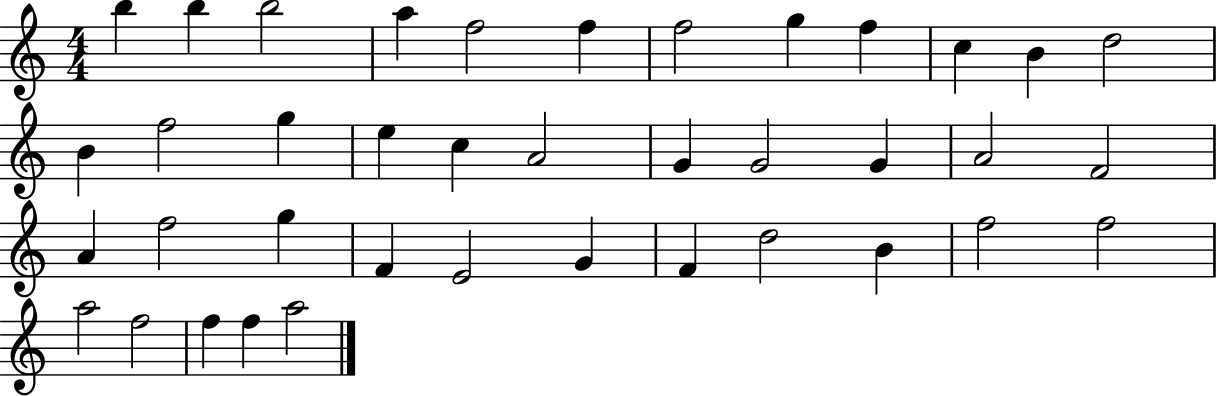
{
  \clef treble
  \numericTimeSignature
  \time 4/4
  \key c \major
  b''4 b''4 b''2 | a''4 f''2 f''4 | f''2 g''4 f''4 | c''4 b'4 d''2 | \break b'4 f''2 g''4 | e''4 c''4 a'2 | g'4 g'2 g'4 | a'2 f'2 | \break a'4 f''2 g''4 | f'4 e'2 g'4 | f'4 d''2 b'4 | f''2 f''2 | \break a''2 f''2 | f''4 f''4 a''2 | \bar "|."
}